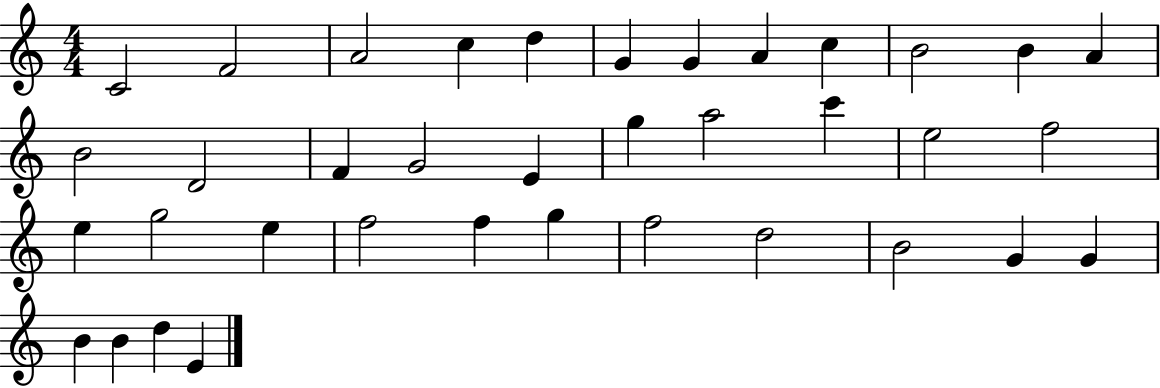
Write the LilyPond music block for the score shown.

{
  \clef treble
  \numericTimeSignature
  \time 4/4
  \key c \major
  c'2 f'2 | a'2 c''4 d''4 | g'4 g'4 a'4 c''4 | b'2 b'4 a'4 | \break b'2 d'2 | f'4 g'2 e'4 | g''4 a''2 c'''4 | e''2 f''2 | \break e''4 g''2 e''4 | f''2 f''4 g''4 | f''2 d''2 | b'2 g'4 g'4 | \break b'4 b'4 d''4 e'4 | \bar "|."
}